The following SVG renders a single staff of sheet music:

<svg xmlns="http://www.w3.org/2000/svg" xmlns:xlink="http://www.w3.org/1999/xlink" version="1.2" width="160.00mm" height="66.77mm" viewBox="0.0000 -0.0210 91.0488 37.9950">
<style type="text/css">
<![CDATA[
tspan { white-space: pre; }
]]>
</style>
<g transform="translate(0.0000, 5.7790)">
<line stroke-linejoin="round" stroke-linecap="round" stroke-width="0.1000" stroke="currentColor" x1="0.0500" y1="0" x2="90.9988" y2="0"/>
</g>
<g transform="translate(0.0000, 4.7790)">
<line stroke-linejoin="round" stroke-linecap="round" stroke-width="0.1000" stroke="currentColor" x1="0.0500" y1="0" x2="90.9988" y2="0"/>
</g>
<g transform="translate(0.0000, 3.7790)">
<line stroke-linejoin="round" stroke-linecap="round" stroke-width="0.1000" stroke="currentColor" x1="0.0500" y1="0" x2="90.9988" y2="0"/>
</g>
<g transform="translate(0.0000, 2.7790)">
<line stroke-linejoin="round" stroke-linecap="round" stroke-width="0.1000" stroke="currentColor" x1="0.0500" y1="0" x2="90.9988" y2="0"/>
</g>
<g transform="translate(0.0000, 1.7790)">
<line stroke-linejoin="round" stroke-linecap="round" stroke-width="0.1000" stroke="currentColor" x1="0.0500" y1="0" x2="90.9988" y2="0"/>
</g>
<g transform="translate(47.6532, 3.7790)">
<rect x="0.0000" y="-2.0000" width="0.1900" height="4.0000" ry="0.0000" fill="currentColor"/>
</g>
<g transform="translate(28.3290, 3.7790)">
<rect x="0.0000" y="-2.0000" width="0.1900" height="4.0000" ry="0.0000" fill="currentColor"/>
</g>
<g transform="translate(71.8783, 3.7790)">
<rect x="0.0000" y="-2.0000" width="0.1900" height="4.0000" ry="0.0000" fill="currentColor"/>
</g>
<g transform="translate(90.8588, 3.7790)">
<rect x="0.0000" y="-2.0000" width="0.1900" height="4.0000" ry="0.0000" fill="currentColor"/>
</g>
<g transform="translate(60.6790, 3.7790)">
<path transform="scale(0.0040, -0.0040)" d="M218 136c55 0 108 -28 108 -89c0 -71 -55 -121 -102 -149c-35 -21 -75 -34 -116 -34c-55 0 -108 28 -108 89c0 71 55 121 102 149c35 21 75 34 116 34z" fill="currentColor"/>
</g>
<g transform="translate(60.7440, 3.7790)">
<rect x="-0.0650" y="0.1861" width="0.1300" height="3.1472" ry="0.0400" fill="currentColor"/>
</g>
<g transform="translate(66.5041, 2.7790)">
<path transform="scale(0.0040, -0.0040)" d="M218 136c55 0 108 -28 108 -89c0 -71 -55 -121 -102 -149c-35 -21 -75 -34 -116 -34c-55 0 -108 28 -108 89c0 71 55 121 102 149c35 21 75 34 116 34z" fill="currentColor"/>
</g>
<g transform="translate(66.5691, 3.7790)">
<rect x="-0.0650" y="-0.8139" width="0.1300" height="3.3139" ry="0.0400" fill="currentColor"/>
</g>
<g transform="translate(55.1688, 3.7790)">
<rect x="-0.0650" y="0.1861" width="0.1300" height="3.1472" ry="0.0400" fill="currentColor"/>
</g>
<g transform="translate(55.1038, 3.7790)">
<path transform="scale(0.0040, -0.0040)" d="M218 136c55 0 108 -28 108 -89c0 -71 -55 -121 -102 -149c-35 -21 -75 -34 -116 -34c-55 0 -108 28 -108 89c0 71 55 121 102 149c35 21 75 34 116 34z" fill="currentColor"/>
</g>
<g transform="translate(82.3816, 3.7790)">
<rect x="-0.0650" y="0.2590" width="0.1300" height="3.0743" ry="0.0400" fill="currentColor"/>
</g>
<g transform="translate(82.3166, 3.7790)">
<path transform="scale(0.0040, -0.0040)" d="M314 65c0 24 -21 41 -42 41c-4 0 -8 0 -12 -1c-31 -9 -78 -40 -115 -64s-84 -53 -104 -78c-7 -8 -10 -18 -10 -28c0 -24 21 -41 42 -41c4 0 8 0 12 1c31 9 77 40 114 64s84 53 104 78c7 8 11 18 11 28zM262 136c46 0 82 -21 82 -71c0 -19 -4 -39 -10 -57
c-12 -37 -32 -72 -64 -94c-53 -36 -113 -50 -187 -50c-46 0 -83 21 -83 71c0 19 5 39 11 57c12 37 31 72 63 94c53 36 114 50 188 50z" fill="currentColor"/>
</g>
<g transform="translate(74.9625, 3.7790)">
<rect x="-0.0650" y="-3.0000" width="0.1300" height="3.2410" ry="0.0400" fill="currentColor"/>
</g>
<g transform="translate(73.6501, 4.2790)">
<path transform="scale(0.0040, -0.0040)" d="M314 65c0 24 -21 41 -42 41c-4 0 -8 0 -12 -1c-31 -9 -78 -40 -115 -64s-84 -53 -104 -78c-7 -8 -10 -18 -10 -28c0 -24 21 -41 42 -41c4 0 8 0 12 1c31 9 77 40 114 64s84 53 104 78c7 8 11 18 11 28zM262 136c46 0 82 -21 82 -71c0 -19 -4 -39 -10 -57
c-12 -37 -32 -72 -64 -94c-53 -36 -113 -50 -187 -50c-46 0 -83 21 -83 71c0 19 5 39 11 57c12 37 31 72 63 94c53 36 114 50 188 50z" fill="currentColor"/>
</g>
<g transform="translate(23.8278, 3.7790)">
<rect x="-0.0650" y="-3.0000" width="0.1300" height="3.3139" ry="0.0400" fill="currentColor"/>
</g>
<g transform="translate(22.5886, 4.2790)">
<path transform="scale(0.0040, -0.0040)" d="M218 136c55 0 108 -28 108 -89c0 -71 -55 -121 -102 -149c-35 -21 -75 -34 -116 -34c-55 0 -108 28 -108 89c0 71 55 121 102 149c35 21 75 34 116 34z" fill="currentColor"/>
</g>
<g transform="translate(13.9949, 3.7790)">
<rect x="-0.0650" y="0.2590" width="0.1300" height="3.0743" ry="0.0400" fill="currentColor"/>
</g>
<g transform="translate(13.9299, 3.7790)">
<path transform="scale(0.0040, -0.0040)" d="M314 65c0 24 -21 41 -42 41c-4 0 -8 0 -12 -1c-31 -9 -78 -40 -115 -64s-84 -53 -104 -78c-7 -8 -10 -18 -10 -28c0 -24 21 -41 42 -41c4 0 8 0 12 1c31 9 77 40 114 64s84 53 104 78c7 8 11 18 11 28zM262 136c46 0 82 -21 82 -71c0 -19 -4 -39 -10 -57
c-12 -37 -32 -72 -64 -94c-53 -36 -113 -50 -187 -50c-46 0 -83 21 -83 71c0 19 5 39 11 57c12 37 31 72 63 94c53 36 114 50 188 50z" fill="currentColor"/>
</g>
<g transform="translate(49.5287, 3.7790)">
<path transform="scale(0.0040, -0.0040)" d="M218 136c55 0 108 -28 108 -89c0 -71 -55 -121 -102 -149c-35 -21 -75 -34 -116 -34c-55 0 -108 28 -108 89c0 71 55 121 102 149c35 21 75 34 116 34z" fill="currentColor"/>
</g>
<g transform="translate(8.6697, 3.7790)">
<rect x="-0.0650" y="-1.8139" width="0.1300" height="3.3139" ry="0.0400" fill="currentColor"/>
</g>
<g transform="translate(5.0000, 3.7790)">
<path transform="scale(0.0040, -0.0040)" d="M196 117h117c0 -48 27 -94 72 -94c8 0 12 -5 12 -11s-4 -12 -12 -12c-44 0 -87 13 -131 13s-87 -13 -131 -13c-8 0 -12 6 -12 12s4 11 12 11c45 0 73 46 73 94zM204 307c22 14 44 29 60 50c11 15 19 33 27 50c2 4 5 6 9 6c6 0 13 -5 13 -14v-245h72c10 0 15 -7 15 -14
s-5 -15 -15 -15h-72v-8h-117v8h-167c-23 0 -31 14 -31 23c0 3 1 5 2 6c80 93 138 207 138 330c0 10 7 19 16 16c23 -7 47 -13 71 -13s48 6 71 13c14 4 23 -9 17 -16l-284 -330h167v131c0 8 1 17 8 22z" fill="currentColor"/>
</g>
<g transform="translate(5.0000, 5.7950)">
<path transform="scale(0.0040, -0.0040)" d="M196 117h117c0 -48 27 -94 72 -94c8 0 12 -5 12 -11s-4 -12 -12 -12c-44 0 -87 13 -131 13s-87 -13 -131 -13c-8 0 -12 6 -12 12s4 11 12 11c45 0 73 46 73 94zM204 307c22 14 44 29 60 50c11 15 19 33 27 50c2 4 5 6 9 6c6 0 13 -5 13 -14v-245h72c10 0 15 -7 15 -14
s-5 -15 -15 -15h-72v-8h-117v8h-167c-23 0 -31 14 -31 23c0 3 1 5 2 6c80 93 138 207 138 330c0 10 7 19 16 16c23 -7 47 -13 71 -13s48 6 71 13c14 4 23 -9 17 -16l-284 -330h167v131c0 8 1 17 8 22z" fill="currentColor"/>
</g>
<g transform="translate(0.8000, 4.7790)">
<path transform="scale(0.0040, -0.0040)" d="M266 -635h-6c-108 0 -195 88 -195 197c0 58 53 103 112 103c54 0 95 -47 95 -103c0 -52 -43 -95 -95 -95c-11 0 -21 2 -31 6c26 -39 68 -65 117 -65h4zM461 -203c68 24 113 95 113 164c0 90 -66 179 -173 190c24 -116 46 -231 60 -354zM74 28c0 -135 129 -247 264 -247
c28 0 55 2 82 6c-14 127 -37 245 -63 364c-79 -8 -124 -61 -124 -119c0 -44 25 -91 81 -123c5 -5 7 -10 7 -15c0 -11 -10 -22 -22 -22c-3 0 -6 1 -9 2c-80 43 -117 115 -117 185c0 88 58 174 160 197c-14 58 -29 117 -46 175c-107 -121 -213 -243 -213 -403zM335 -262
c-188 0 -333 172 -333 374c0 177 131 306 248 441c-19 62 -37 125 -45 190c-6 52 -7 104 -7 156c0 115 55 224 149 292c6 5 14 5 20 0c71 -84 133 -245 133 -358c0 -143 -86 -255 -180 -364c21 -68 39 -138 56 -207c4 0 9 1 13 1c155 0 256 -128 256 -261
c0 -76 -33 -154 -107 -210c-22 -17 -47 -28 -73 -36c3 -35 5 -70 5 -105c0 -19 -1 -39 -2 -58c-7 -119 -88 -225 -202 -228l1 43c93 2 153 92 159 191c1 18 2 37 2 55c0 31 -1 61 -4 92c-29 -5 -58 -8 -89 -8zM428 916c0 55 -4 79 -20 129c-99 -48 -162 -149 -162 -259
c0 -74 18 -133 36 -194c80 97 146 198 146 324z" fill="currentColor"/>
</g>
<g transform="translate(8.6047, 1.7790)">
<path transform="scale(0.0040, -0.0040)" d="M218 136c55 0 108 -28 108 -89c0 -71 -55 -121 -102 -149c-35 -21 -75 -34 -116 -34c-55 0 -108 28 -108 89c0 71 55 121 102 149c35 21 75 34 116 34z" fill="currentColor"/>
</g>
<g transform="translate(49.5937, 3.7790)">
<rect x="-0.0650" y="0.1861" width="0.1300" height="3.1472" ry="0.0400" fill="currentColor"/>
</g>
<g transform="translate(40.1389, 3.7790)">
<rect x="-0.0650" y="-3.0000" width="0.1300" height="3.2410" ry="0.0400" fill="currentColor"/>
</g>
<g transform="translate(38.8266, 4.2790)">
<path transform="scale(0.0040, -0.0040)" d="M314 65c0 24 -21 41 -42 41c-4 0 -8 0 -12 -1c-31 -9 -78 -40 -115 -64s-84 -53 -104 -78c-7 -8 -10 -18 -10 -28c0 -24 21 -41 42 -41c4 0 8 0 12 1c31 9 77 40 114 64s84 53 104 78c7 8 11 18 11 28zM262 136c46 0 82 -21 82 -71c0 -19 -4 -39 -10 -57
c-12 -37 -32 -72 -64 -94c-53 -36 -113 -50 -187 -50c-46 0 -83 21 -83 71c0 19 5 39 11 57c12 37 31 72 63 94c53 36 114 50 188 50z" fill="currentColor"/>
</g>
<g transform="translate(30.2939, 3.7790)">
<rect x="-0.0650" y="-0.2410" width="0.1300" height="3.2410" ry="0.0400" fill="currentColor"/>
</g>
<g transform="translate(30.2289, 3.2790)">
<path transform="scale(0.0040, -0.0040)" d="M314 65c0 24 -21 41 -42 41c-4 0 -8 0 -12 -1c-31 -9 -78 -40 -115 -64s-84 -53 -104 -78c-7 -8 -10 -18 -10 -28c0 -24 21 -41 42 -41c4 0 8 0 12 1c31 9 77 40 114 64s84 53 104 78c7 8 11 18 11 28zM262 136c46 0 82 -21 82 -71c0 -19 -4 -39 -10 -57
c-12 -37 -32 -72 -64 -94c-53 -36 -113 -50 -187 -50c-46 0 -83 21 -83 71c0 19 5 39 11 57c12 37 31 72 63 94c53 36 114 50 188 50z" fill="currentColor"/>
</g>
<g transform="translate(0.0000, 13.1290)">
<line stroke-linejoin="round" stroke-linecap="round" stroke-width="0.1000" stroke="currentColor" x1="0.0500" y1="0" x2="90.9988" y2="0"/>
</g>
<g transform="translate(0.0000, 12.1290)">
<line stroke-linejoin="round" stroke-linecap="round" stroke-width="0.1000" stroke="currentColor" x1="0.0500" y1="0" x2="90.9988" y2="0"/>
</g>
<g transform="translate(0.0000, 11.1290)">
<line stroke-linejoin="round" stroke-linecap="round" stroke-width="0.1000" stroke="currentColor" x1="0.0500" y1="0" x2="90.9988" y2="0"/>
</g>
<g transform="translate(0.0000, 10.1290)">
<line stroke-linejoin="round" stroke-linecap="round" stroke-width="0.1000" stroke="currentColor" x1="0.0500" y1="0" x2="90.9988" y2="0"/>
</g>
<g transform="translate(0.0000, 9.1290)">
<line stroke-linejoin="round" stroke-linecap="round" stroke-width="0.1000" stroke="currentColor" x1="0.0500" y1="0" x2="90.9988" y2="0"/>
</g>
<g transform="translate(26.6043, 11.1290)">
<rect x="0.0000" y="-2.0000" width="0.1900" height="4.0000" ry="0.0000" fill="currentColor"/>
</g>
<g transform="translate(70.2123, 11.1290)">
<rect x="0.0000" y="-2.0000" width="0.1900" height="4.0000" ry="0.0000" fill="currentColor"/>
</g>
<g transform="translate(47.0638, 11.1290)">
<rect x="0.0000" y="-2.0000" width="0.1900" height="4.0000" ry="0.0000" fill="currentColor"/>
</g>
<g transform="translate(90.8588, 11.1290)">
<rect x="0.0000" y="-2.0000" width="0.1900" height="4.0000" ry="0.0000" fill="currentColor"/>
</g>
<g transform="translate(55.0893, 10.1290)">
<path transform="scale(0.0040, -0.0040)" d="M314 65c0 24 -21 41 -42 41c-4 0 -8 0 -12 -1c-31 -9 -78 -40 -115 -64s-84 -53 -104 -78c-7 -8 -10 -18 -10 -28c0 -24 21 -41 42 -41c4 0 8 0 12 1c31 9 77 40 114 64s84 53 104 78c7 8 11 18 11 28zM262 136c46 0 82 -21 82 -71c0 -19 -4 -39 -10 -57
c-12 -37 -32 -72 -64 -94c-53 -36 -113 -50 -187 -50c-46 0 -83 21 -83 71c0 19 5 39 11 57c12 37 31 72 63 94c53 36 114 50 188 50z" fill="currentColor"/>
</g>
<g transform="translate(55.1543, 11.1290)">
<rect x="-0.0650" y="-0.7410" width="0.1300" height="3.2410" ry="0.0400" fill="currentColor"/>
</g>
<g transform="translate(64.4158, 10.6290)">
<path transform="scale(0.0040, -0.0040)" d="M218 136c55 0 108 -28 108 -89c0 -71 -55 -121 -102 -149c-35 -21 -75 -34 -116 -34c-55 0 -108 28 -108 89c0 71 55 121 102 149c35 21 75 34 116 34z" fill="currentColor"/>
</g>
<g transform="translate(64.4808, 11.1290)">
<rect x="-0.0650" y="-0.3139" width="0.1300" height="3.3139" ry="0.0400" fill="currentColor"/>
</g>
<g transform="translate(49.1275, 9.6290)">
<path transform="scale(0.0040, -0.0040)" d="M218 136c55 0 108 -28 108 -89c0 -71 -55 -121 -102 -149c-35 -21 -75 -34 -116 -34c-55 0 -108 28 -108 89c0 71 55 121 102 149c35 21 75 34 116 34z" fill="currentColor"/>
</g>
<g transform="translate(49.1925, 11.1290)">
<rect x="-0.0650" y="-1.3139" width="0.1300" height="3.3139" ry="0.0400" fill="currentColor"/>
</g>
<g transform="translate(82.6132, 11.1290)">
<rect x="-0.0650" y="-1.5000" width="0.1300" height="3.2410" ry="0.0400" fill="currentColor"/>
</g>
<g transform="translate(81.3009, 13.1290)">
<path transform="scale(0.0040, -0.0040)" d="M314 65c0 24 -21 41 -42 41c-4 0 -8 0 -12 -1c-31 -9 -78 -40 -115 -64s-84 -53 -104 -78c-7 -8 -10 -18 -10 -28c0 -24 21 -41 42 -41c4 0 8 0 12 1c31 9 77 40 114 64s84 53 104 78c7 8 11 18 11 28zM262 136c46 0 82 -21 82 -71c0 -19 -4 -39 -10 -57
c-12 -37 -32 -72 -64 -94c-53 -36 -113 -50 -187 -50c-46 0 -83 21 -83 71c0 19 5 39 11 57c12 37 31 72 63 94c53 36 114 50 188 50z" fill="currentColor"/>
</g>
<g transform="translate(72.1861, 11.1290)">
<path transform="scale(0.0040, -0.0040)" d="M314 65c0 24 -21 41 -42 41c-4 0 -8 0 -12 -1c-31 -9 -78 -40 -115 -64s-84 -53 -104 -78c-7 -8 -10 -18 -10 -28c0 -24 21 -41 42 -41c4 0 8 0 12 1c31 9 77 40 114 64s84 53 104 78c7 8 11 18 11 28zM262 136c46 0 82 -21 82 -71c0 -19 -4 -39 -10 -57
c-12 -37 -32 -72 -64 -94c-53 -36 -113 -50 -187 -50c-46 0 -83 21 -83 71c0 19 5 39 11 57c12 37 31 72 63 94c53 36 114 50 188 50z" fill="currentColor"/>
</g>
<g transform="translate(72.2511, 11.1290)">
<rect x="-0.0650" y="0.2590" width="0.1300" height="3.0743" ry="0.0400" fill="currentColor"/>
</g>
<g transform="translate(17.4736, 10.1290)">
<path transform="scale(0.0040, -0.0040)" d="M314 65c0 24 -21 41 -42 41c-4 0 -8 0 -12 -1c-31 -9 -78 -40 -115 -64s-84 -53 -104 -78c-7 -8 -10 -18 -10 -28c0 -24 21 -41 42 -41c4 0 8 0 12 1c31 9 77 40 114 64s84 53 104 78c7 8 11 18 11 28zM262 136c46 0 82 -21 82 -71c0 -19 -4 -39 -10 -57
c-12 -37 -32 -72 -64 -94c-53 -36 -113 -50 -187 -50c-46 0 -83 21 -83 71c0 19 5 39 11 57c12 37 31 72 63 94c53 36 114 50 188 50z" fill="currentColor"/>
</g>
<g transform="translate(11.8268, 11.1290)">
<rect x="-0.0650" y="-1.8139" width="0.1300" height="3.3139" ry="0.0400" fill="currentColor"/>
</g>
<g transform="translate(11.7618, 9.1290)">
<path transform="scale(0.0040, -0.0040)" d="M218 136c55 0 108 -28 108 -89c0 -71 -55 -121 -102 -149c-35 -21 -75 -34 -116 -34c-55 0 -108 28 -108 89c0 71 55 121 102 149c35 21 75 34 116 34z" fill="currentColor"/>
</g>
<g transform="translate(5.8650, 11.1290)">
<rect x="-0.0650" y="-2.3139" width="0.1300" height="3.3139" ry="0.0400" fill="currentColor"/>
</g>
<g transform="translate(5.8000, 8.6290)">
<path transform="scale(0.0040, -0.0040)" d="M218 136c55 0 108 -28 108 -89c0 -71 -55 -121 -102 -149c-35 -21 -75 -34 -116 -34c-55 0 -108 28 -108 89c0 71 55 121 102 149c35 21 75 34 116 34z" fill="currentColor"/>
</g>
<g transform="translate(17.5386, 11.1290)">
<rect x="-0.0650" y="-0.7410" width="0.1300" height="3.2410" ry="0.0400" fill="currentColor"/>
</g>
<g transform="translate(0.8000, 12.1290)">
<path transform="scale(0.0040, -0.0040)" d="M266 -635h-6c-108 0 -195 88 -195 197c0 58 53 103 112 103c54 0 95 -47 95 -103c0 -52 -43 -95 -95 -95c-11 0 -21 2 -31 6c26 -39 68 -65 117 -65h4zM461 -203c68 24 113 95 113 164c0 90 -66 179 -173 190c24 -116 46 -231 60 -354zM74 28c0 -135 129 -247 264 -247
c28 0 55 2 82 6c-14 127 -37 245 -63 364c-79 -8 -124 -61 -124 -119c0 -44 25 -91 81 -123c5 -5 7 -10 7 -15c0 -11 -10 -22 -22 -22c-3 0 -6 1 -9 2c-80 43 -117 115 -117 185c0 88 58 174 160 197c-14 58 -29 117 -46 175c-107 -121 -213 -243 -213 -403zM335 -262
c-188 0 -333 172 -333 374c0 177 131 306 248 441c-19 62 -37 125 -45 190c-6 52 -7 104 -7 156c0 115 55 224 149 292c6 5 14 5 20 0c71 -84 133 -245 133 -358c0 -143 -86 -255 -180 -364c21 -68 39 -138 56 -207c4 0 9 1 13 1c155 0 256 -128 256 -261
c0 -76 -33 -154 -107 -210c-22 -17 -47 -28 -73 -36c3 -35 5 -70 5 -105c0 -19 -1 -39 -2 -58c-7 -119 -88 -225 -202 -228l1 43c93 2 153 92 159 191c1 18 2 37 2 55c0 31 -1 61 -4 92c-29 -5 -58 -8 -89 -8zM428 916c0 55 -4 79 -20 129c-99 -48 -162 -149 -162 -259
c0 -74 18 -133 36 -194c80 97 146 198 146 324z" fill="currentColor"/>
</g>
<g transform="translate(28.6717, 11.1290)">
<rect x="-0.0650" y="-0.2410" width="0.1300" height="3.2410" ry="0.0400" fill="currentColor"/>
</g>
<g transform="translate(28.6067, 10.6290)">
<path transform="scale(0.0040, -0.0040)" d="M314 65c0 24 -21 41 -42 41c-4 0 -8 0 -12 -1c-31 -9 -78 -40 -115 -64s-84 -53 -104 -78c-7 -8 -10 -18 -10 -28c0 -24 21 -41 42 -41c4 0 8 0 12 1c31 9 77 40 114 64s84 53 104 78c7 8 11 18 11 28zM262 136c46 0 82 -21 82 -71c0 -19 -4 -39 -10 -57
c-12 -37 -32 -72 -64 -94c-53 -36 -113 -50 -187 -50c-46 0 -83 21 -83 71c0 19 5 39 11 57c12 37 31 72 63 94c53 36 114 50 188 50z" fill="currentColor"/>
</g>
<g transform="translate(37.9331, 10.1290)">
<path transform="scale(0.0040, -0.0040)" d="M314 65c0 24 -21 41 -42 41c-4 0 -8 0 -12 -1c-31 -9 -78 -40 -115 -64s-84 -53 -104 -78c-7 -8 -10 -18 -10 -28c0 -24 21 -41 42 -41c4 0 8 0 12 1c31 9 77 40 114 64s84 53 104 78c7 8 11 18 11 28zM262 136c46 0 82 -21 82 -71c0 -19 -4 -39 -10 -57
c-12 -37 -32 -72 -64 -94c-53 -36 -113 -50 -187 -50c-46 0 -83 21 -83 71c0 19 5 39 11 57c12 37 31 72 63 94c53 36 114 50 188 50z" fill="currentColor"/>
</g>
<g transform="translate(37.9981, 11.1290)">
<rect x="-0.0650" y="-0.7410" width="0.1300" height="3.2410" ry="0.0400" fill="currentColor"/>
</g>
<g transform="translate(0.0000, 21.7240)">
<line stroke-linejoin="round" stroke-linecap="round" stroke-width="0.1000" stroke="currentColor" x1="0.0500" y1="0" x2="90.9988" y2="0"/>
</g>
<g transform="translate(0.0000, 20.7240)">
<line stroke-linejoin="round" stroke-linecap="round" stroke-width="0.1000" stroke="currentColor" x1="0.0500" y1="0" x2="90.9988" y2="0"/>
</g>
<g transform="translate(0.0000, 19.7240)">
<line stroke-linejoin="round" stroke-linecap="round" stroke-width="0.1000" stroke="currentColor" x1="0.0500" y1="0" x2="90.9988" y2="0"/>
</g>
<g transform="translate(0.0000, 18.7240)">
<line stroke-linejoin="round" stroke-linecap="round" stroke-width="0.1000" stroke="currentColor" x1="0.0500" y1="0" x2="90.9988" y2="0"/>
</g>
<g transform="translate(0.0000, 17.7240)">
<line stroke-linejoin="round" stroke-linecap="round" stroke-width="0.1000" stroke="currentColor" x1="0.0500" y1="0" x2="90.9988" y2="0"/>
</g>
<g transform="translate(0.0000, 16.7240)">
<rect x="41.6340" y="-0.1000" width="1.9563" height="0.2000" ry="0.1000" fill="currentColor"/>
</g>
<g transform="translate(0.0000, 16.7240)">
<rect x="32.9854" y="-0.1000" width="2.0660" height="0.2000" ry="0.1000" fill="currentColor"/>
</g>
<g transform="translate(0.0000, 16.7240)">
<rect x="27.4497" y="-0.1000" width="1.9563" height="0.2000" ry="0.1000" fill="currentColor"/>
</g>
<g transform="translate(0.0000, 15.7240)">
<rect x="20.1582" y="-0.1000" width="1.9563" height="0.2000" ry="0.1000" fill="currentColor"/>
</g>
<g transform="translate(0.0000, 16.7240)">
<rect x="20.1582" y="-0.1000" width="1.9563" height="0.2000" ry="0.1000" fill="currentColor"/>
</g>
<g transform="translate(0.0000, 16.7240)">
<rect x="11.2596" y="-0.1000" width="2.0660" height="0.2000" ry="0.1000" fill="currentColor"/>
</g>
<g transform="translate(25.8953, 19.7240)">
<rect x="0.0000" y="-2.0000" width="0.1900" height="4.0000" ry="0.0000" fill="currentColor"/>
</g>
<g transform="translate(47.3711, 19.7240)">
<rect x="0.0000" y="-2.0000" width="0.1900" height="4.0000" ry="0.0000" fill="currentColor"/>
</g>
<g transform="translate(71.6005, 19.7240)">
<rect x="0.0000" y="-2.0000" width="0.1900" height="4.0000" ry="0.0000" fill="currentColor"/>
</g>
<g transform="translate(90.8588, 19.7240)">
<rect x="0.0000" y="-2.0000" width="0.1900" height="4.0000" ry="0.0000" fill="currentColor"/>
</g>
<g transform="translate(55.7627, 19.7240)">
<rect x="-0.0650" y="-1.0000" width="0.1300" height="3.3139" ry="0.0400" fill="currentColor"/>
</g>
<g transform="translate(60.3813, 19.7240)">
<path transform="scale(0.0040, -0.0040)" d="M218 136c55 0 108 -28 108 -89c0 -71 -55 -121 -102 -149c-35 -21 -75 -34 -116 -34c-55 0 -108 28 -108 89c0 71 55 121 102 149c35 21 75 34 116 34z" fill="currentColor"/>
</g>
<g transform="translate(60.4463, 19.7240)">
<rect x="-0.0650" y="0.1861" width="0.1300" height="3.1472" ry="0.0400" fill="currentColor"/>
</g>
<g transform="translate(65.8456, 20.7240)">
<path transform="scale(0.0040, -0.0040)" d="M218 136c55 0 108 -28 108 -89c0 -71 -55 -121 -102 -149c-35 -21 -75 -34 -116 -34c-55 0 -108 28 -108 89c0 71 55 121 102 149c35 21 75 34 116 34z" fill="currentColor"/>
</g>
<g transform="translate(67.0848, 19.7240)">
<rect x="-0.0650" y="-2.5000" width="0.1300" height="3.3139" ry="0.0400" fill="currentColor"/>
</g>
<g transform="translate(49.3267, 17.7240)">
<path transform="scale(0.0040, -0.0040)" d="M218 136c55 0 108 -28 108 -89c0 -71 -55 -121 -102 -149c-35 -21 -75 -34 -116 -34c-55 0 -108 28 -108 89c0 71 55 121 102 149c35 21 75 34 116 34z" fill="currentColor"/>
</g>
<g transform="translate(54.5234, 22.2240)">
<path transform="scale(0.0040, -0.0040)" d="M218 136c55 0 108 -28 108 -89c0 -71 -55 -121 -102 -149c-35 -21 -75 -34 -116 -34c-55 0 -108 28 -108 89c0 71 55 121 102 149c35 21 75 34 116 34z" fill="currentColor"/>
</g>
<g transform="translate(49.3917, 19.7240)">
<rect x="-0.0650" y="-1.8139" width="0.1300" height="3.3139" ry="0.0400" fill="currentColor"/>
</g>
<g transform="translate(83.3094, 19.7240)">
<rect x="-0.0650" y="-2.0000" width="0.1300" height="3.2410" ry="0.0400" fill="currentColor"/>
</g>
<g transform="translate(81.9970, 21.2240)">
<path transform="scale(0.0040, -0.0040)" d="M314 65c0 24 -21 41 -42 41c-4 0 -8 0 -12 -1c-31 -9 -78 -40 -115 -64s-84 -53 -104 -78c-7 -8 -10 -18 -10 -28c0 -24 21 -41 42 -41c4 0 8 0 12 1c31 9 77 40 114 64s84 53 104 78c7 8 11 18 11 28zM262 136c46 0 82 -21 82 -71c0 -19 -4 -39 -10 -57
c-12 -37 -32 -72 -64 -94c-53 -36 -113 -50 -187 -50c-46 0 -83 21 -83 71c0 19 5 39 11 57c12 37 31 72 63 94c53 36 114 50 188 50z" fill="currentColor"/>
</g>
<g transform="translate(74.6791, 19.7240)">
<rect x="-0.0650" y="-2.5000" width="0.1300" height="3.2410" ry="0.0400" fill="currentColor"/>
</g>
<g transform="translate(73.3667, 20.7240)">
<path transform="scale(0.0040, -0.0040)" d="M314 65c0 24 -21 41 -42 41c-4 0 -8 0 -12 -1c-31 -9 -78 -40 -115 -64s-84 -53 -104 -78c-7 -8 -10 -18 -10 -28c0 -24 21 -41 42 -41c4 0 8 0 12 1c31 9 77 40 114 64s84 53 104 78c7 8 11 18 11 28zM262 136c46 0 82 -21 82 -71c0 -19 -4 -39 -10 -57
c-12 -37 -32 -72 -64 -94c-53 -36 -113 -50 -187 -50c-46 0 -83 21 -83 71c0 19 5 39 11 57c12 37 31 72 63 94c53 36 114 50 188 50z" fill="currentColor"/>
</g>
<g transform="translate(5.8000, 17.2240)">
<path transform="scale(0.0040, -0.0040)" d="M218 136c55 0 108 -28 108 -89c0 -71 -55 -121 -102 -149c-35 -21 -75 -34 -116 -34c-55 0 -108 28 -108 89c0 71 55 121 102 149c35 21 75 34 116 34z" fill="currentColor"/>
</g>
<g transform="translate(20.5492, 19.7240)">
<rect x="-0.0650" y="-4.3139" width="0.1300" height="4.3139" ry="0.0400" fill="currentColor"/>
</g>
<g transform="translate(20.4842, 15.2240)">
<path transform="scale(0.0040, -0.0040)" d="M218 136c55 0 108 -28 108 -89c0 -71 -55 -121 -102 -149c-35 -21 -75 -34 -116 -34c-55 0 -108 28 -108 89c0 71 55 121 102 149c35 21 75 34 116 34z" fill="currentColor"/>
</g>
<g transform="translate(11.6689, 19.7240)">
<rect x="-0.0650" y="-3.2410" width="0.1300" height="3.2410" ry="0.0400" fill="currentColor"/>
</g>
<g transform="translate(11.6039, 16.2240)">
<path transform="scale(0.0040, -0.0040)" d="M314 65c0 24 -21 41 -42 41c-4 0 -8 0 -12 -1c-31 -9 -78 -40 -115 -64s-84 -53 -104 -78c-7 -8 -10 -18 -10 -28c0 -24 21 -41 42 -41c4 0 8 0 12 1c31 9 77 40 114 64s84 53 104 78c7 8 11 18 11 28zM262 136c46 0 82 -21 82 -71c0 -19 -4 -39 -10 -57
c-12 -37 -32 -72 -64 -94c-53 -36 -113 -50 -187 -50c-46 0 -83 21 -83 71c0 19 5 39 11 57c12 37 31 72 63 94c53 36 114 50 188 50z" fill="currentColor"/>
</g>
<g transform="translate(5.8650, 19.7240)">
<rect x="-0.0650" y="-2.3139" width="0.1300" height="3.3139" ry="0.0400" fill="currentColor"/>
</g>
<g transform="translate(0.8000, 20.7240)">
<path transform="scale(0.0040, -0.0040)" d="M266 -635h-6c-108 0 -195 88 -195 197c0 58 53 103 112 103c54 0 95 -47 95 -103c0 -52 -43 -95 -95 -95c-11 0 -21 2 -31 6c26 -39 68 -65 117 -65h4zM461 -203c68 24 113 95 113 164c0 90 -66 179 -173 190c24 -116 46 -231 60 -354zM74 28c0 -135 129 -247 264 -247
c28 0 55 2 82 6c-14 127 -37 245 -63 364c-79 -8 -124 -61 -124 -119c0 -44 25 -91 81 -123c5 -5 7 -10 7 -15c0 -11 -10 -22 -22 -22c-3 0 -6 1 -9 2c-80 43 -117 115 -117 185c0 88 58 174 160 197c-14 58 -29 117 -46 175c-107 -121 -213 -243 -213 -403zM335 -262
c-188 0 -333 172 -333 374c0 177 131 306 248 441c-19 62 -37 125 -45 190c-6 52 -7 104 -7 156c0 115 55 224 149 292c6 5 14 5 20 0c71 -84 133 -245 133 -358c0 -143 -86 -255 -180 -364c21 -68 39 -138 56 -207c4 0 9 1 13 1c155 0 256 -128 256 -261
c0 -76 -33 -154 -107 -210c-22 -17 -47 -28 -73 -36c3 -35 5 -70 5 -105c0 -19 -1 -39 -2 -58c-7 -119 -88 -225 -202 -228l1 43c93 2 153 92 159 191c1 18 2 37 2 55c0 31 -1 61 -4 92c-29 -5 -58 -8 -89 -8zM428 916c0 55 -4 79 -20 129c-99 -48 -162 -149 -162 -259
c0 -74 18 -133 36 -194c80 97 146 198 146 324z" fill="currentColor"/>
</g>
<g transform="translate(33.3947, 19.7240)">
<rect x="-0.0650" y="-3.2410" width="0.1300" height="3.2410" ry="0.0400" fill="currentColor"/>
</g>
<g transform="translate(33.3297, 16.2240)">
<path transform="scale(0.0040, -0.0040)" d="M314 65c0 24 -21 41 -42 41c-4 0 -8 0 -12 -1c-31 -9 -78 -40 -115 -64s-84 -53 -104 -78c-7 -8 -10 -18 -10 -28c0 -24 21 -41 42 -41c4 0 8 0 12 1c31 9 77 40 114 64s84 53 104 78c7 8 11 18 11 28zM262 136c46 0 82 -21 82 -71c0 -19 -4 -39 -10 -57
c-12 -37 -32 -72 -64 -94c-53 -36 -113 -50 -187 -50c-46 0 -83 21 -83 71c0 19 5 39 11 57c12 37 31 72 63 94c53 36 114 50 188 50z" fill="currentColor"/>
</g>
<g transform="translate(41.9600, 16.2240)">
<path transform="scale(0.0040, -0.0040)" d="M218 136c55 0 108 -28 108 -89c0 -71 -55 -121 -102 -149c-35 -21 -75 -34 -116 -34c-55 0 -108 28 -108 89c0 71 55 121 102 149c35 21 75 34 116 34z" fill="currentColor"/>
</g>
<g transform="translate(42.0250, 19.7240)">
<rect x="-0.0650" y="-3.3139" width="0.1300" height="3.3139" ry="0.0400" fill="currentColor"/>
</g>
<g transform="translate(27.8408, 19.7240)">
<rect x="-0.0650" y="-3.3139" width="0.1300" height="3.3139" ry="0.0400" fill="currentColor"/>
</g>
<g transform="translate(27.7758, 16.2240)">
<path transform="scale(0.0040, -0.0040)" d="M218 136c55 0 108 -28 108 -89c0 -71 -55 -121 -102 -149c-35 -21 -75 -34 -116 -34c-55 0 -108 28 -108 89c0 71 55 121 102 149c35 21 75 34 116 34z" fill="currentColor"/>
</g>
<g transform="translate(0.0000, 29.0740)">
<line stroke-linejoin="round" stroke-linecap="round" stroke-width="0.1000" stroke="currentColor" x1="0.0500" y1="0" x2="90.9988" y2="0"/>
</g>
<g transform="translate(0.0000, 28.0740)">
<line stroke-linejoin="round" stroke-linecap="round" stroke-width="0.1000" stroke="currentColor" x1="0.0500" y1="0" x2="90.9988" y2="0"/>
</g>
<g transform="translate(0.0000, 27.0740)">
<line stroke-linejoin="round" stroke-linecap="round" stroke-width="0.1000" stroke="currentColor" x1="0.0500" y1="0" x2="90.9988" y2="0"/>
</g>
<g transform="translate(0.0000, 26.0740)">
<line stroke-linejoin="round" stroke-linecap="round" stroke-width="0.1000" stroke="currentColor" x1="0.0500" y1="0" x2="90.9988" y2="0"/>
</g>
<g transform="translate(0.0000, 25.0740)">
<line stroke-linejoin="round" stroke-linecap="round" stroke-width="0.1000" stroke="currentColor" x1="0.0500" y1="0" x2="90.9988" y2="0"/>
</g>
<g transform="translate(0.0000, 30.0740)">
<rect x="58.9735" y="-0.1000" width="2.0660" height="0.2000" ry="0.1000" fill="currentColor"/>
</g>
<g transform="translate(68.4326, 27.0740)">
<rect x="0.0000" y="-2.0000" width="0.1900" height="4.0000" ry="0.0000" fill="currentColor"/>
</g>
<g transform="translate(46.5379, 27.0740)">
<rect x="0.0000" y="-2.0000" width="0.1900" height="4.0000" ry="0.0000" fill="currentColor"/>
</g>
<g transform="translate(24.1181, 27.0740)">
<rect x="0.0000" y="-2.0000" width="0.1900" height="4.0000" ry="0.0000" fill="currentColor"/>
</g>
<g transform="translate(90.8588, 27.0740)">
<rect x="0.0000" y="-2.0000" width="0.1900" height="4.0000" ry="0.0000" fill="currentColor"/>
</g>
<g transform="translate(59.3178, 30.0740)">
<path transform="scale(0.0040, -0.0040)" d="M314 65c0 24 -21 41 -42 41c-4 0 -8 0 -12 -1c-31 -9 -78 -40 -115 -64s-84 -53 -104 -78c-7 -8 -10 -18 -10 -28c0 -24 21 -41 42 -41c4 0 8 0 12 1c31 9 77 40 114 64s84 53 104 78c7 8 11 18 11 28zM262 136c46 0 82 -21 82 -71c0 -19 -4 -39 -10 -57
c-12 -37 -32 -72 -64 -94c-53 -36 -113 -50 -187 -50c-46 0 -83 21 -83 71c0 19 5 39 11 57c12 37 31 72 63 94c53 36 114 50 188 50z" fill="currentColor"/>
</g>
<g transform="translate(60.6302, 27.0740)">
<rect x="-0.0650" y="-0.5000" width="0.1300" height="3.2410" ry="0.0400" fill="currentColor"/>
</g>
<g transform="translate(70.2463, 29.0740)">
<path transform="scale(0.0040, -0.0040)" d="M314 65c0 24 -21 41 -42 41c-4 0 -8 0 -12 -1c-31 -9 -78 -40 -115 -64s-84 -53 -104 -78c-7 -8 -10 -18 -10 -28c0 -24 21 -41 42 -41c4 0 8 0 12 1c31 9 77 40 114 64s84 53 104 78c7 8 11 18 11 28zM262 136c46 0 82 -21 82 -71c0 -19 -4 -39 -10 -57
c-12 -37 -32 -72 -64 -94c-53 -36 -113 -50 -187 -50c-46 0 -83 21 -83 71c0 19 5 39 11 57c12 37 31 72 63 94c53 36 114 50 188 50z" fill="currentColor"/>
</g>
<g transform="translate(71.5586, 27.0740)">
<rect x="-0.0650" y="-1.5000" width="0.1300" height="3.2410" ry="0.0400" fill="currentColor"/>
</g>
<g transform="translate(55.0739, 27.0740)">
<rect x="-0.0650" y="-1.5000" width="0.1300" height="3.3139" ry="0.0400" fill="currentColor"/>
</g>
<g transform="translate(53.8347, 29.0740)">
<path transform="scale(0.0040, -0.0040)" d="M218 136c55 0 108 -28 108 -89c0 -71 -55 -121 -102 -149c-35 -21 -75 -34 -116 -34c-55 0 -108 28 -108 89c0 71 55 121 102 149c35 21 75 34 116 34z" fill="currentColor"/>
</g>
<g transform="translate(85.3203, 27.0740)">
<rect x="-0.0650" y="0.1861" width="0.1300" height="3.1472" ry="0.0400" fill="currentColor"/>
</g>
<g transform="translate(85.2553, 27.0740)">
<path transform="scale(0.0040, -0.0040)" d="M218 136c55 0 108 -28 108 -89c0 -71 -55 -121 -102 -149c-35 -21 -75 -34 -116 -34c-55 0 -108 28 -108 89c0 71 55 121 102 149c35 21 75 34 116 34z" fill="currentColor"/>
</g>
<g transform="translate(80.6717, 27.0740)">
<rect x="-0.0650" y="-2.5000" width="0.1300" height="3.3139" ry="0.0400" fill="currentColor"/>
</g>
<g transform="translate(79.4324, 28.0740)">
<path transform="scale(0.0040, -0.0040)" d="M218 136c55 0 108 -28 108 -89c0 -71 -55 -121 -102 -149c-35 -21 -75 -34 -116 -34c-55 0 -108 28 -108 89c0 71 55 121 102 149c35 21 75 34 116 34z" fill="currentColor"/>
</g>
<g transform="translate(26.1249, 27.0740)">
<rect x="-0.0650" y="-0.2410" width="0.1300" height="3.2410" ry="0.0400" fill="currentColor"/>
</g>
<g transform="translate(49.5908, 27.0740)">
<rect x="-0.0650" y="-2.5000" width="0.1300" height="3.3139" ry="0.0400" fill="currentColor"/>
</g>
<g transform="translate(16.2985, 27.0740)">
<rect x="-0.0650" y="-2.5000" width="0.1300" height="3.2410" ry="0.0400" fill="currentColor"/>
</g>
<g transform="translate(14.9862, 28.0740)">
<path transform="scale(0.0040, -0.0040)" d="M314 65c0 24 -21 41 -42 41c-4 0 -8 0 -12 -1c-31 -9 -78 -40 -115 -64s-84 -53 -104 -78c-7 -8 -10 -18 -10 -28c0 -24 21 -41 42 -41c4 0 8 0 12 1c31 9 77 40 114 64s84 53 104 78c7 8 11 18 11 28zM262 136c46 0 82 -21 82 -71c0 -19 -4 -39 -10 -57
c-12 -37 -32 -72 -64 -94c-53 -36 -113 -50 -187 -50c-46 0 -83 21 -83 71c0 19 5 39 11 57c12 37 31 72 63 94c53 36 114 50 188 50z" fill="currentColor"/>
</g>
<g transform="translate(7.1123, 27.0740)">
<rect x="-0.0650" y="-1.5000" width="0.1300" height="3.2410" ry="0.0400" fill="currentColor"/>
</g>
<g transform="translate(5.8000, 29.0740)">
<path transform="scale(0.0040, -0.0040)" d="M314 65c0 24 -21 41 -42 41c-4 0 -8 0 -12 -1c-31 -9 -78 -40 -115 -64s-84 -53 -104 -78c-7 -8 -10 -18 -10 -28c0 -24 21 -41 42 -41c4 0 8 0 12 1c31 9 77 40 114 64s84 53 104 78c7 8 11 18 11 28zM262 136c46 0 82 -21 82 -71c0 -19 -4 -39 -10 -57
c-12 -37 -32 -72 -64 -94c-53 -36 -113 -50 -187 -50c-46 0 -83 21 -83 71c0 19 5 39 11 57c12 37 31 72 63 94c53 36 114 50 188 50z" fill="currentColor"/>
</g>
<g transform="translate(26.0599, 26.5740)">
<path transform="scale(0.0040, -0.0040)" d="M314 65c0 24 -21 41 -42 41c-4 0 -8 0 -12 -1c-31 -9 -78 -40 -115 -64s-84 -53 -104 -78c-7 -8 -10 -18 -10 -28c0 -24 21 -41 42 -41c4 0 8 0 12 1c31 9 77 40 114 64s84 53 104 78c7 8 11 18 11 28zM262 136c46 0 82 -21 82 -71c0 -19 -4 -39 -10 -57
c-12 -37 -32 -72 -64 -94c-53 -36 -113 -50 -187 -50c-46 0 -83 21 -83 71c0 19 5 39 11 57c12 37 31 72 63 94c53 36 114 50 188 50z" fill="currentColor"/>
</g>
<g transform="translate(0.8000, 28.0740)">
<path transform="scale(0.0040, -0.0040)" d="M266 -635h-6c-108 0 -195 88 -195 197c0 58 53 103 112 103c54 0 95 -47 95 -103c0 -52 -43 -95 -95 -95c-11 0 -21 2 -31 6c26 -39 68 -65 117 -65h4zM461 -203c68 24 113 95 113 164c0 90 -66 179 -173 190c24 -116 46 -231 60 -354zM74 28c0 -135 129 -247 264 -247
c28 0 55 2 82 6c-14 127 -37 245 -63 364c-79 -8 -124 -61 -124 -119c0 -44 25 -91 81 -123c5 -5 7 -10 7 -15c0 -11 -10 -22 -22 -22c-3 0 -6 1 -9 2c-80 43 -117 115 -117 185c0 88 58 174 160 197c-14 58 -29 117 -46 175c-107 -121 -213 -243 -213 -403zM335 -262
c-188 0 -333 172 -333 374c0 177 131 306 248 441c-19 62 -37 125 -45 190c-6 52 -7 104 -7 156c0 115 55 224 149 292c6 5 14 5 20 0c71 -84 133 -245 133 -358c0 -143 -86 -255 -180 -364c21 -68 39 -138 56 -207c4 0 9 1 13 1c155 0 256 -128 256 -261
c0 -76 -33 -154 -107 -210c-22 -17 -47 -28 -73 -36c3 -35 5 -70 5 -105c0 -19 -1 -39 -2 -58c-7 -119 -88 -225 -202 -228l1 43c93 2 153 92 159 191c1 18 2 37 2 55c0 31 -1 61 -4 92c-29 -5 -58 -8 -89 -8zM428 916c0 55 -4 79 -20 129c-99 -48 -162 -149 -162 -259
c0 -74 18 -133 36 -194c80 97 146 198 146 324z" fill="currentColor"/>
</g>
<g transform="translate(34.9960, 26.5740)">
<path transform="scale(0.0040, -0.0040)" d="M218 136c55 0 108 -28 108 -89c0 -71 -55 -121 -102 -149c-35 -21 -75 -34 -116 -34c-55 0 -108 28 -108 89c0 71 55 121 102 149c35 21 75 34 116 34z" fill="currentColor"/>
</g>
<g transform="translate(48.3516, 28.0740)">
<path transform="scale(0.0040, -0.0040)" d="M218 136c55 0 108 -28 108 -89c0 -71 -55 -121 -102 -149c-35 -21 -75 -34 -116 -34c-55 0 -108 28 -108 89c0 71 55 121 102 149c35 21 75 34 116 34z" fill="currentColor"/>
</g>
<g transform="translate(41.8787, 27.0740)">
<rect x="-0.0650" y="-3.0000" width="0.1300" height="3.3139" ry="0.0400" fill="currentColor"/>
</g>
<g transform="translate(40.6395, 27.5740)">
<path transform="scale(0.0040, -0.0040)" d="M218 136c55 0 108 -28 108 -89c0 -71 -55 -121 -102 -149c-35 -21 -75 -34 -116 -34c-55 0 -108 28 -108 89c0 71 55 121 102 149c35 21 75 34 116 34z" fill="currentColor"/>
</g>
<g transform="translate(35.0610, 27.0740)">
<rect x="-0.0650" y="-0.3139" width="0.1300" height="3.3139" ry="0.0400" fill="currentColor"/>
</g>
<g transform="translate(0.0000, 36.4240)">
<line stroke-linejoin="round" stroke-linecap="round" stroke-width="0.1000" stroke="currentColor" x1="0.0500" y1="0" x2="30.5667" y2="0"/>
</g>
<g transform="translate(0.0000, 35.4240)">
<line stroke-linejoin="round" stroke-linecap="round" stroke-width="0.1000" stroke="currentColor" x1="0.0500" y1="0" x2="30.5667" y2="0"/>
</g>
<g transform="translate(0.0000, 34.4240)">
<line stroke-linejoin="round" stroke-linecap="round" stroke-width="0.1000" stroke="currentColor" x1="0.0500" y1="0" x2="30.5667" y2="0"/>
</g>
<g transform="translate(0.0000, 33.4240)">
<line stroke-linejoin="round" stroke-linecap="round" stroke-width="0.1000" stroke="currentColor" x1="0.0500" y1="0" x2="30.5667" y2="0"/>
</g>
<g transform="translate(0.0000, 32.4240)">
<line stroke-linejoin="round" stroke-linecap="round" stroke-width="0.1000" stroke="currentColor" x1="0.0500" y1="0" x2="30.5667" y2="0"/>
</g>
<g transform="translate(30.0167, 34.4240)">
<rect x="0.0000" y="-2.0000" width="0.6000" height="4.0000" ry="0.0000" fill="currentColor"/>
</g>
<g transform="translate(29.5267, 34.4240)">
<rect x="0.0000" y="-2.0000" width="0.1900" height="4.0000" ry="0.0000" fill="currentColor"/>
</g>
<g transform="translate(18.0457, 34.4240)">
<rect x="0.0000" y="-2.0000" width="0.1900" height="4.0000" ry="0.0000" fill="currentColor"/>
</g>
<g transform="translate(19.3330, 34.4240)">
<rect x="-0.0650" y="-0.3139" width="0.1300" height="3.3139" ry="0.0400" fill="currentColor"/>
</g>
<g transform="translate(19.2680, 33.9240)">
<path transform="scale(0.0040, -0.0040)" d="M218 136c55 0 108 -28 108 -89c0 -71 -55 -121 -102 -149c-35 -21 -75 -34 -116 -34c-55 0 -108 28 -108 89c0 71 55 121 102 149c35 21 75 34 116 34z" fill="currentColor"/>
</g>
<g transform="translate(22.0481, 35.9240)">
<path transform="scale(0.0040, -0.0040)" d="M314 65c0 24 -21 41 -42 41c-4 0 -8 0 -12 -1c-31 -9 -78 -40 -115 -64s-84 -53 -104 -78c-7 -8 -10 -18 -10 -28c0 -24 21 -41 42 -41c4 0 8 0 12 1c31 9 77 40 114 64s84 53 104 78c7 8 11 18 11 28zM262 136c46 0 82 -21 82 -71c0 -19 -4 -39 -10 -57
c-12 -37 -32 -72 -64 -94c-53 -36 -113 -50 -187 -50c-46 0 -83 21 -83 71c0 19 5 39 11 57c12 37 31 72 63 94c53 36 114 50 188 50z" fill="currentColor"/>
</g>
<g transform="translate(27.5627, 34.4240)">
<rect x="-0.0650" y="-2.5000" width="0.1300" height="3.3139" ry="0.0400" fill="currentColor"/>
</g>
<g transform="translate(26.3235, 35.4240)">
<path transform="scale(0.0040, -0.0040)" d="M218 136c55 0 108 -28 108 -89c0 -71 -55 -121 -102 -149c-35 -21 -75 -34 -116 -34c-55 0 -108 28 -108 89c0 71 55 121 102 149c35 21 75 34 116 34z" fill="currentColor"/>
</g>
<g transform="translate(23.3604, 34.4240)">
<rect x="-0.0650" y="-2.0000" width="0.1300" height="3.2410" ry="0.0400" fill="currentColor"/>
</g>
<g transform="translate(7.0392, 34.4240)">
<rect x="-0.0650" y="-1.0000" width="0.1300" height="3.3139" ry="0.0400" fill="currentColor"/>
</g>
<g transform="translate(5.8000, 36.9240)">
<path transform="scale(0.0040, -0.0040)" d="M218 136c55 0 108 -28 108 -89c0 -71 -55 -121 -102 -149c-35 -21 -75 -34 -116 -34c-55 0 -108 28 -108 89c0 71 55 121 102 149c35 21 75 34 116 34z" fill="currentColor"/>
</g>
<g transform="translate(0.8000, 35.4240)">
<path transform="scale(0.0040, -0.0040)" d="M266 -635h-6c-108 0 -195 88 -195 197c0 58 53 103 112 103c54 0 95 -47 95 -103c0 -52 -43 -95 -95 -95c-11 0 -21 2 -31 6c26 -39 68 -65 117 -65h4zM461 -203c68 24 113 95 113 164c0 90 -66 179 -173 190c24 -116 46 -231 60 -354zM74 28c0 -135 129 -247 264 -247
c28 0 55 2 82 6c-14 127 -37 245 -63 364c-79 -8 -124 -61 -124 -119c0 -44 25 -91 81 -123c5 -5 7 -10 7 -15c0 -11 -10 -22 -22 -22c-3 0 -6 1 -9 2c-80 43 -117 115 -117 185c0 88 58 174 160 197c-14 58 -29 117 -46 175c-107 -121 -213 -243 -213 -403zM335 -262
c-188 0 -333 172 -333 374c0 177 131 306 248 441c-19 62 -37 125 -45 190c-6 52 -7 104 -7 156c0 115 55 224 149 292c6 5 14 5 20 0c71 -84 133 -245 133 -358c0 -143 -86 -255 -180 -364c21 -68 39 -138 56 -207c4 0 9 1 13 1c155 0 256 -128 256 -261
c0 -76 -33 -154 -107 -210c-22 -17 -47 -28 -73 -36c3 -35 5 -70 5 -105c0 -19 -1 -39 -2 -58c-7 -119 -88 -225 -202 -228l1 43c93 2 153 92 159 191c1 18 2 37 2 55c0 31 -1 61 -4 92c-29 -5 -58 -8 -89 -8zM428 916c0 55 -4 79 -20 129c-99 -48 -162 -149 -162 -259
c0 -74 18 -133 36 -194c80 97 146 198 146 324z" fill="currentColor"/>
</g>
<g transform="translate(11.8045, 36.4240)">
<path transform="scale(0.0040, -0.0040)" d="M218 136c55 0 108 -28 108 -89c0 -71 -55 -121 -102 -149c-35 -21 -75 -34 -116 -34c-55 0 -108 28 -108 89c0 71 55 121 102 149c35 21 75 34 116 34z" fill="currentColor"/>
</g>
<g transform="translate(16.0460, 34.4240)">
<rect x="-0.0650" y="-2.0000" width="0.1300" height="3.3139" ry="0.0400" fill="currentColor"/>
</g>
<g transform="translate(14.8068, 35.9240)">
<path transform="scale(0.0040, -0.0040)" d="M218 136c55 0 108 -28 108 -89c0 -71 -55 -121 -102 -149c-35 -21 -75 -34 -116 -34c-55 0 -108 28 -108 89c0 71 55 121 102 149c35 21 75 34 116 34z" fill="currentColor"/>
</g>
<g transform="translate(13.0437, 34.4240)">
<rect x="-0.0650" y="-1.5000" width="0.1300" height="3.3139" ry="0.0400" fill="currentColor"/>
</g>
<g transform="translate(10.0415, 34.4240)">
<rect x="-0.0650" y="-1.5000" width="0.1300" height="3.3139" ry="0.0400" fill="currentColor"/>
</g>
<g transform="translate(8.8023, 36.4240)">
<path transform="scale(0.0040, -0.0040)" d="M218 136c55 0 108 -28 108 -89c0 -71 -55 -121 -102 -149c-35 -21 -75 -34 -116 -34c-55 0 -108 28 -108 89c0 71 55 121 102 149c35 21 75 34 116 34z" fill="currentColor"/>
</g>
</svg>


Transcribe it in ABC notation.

X:1
T:
M:4/4
L:1/8
K:C
f2 B4 A2 | c4 A4 | B2 B2 B2 d2 | A4 B4 |
g2 f2 d4 | c4 d4 | e2 d4 c2 | B4 E4 |
g2 b4 d'2 | b2 b4 b2 | f2 D2 B2 G2 | G4 F4 |
E4 G4 | c4 c2 A2 | G2 E2 C4 | E4 G2 B2 |
D2 E2 E2 F2 | c2 F4 G2 |]